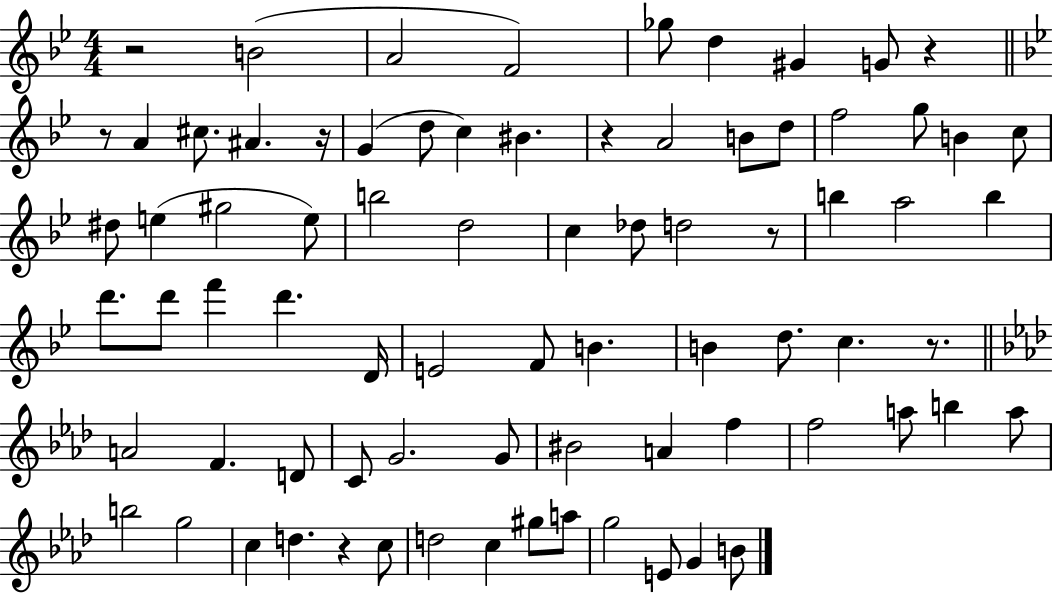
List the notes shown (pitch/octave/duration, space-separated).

R/h B4/h A4/h F4/h Gb5/e D5/q G#4/q G4/e R/q R/e A4/q C#5/e. A#4/q. R/s G4/q D5/e C5/q B#4/q. R/q A4/h B4/e D5/e F5/h G5/e B4/q C5/e D#5/e E5/q G#5/h E5/e B5/h D5/h C5/q Db5/e D5/h R/e B5/q A5/h B5/q D6/e. D6/e F6/q D6/q. D4/s E4/h F4/e B4/q. B4/q D5/e. C5/q. R/e. A4/h F4/q. D4/e C4/e G4/h. G4/e B#4/h A4/q F5/q F5/h A5/e B5/q A5/e B5/h G5/h C5/q D5/q. R/q C5/e D5/h C5/q G#5/e A5/e G5/h E4/e G4/q B4/e